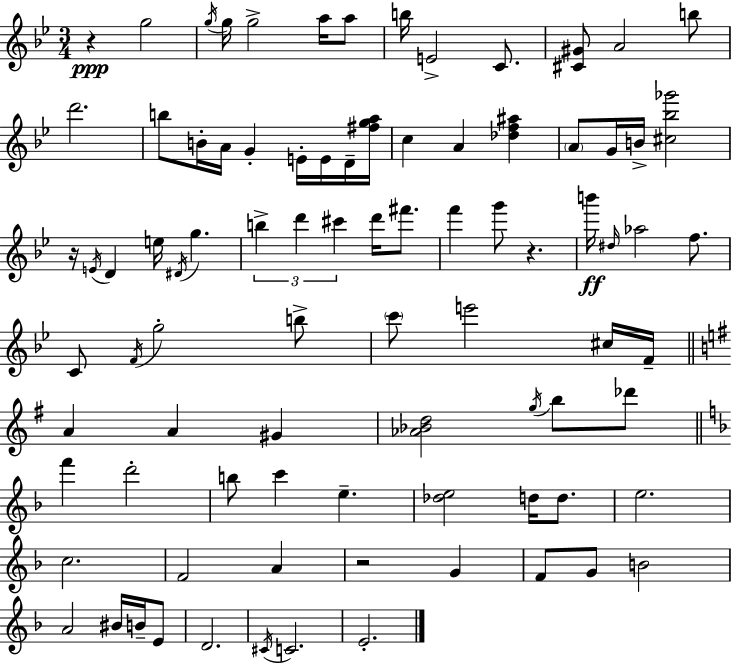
{
  \clef treble
  \numericTimeSignature
  \time 3/4
  \key g \minor
  r4\ppp g''2 | \acciaccatura { g''16 } g''16 g''2-> a''16 a''8 | b''16 e'2-> c'8. | <cis' gis'>8 a'2 b''8 | \break d'''2. | b''8 b'16-. a'16 g'4-. e'16-. e'16 d'16-- <fis'' g'' a''>16 | c''4 a'4 <des'' f'' ais''>4 | \parenthesize a'8 g'16 b'16-> <cis'' bes'' ges'''>2 | \break r16 \acciaccatura { e'16 } d'4 e''16 \acciaccatura { dis'16 } g''4. | \tuplet 3/2 { b''4-> d'''4 cis'''4 } d'''16 fis'''8. | f'''4 g'''8 r4. | b'''16\ff \grace { dis''16 } aes''2 f''8. | \break c'8 \acciaccatura { f'16 } g''2-. b''8-> | \parenthesize c'''8 e'''2 cis''16 f'16-- | \bar "||" \break \key e \minor a'4 a'4 gis'4 | <aes' bes' d''>2 \acciaccatura { g''16 } b''8 des'''8 | \bar "||" \break \key d \minor f'''4 d'''2-. | b''8 c'''4 e''4.-- | <des'' e''>2 d''16 d''8. | e''2. | \break c''2. | f'2 a'4 | r2 g'4 | f'8 g'8 b'2 | \break a'2 bis'16 b'16-- e'8 | d'2. | \acciaccatura { cis'16 } c'2. | e'2.-. | \break \bar "|."
}